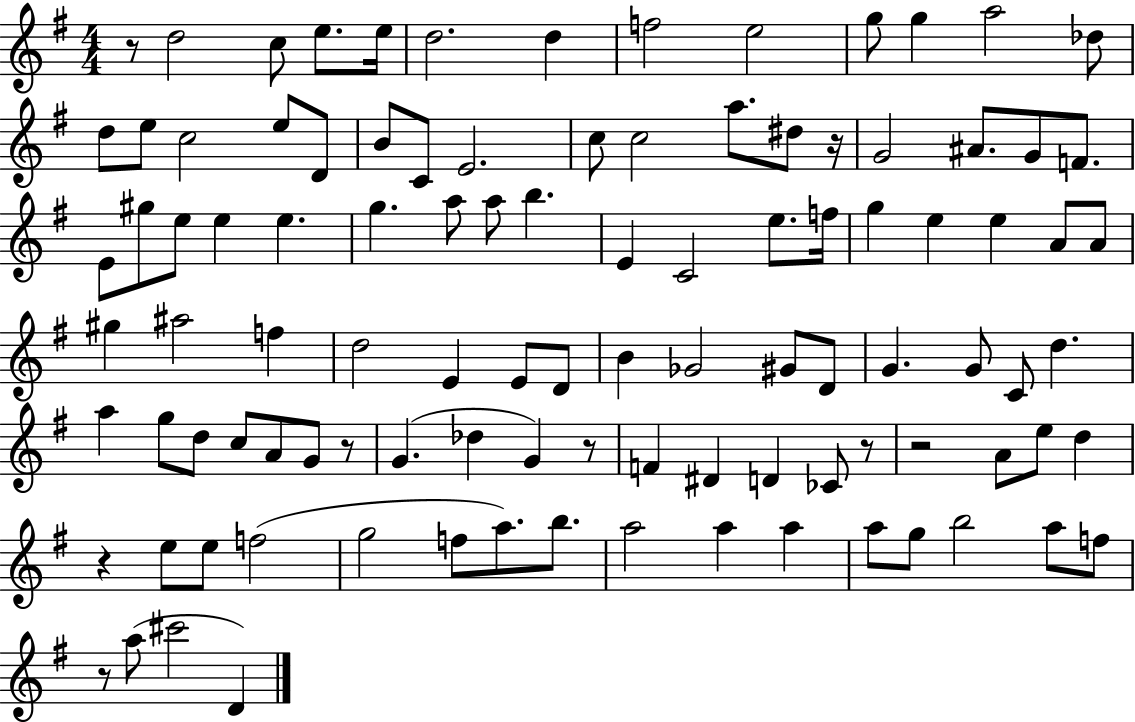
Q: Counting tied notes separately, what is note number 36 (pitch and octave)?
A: A5